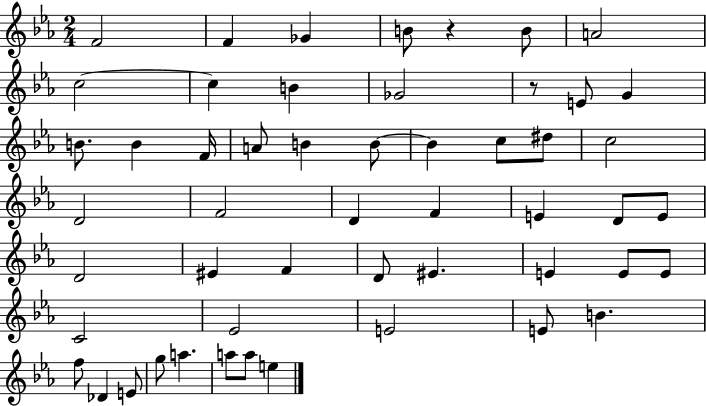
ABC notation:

X:1
T:
M:2/4
L:1/8
K:Eb
F4 | F2 _G2 | =B z2 =B | =A4 |
c4- | c2 =B2 | _G4 | z =E G2 |
=B3/2 =B2 F/2 | =A =B2 =B- | =B2 c ^d | c4 |
D4 | F4 | D2 F2 | =E2 D =E |
D4 | ^E2 F2 | D ^E3 | =E2 =E =E |
C4 | E4 | =E4 | =E =B3 |
f _D2 =E | g =a3 | =a =a =e2 |]